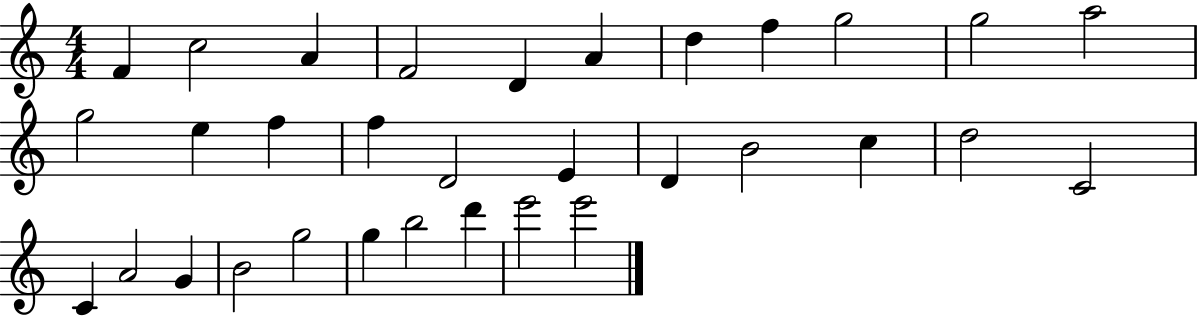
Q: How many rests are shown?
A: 0